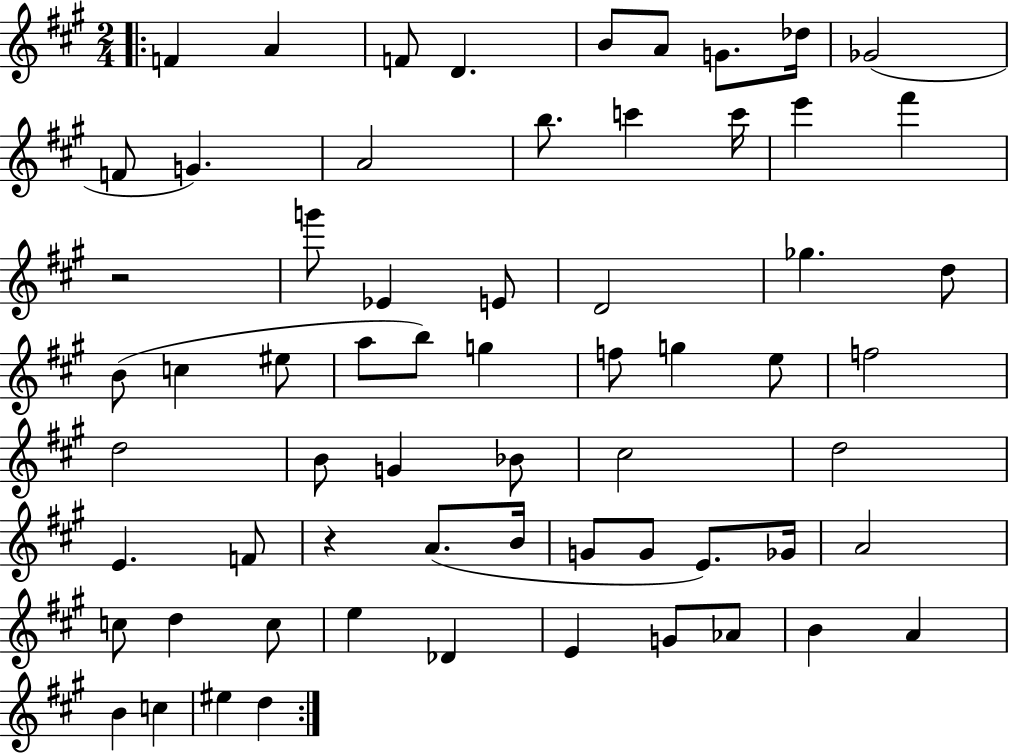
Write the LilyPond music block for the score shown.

{
  \clef treble
  \numericTimeSignature
  \time 2/4
  \key a \major
  \repeat volta 2 { \bar ".|:" f'4 a'4 | f'8 d'4. | b'8 a'8 g'8. des''16 | ges'2( | \break f'8 g'4.) | a'2 | b''8. c'''4 c'''16 | e'''4 fis'''4 | \break r2 | g'''8 ees'4 e'8 | d'2 | ges''4. d''8 | \break b'8( c''4 eis''8 | a''8 b''8) g''4 | f''8 g''4 e''8 | f''2 | \break d''2 | b'8 g'4 bes'8 | cis''2 | d''2 | \break e'4. f'8 | r4 a'8.( b'16 | g'8 g'8 e'8.) ges'16 | a'2 | \break c''8 d''4 c''8 | e''4 des'4 | e'4 g'8 aes'8 | b'4 a'4 | \break b'4 c''4 | eis''4 d''4 | }
}